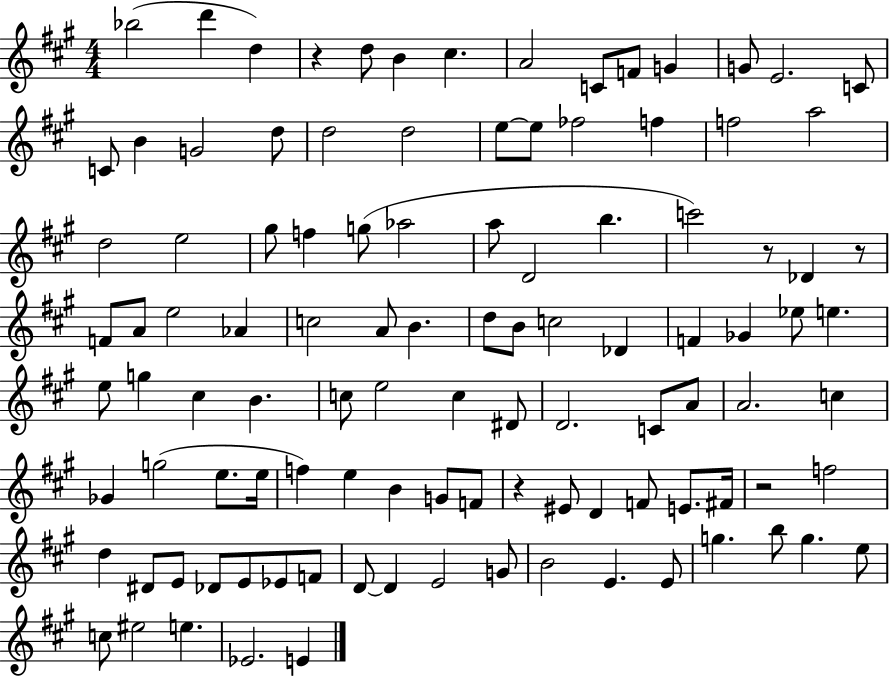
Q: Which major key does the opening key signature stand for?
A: A major